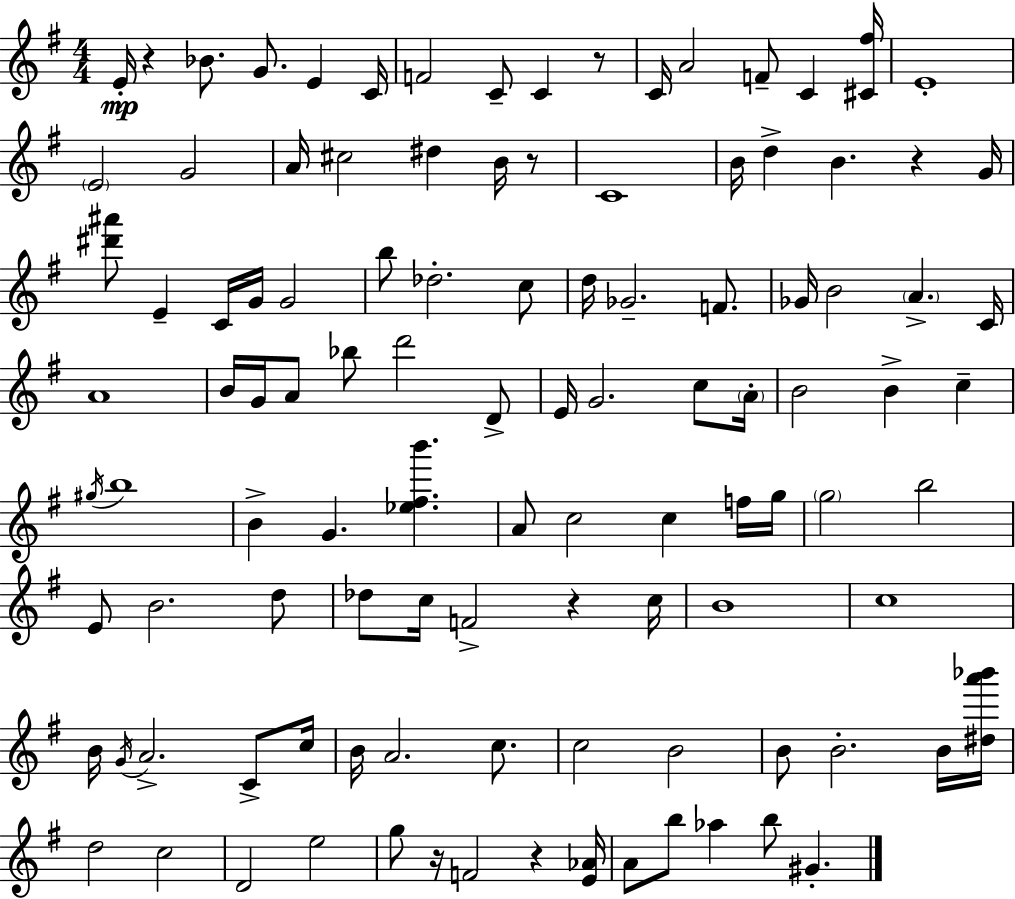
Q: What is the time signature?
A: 4/4